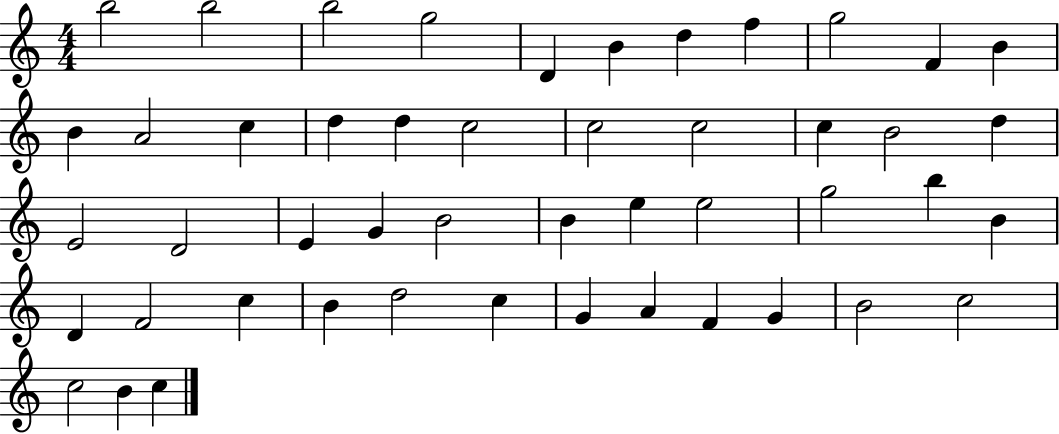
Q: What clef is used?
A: treble